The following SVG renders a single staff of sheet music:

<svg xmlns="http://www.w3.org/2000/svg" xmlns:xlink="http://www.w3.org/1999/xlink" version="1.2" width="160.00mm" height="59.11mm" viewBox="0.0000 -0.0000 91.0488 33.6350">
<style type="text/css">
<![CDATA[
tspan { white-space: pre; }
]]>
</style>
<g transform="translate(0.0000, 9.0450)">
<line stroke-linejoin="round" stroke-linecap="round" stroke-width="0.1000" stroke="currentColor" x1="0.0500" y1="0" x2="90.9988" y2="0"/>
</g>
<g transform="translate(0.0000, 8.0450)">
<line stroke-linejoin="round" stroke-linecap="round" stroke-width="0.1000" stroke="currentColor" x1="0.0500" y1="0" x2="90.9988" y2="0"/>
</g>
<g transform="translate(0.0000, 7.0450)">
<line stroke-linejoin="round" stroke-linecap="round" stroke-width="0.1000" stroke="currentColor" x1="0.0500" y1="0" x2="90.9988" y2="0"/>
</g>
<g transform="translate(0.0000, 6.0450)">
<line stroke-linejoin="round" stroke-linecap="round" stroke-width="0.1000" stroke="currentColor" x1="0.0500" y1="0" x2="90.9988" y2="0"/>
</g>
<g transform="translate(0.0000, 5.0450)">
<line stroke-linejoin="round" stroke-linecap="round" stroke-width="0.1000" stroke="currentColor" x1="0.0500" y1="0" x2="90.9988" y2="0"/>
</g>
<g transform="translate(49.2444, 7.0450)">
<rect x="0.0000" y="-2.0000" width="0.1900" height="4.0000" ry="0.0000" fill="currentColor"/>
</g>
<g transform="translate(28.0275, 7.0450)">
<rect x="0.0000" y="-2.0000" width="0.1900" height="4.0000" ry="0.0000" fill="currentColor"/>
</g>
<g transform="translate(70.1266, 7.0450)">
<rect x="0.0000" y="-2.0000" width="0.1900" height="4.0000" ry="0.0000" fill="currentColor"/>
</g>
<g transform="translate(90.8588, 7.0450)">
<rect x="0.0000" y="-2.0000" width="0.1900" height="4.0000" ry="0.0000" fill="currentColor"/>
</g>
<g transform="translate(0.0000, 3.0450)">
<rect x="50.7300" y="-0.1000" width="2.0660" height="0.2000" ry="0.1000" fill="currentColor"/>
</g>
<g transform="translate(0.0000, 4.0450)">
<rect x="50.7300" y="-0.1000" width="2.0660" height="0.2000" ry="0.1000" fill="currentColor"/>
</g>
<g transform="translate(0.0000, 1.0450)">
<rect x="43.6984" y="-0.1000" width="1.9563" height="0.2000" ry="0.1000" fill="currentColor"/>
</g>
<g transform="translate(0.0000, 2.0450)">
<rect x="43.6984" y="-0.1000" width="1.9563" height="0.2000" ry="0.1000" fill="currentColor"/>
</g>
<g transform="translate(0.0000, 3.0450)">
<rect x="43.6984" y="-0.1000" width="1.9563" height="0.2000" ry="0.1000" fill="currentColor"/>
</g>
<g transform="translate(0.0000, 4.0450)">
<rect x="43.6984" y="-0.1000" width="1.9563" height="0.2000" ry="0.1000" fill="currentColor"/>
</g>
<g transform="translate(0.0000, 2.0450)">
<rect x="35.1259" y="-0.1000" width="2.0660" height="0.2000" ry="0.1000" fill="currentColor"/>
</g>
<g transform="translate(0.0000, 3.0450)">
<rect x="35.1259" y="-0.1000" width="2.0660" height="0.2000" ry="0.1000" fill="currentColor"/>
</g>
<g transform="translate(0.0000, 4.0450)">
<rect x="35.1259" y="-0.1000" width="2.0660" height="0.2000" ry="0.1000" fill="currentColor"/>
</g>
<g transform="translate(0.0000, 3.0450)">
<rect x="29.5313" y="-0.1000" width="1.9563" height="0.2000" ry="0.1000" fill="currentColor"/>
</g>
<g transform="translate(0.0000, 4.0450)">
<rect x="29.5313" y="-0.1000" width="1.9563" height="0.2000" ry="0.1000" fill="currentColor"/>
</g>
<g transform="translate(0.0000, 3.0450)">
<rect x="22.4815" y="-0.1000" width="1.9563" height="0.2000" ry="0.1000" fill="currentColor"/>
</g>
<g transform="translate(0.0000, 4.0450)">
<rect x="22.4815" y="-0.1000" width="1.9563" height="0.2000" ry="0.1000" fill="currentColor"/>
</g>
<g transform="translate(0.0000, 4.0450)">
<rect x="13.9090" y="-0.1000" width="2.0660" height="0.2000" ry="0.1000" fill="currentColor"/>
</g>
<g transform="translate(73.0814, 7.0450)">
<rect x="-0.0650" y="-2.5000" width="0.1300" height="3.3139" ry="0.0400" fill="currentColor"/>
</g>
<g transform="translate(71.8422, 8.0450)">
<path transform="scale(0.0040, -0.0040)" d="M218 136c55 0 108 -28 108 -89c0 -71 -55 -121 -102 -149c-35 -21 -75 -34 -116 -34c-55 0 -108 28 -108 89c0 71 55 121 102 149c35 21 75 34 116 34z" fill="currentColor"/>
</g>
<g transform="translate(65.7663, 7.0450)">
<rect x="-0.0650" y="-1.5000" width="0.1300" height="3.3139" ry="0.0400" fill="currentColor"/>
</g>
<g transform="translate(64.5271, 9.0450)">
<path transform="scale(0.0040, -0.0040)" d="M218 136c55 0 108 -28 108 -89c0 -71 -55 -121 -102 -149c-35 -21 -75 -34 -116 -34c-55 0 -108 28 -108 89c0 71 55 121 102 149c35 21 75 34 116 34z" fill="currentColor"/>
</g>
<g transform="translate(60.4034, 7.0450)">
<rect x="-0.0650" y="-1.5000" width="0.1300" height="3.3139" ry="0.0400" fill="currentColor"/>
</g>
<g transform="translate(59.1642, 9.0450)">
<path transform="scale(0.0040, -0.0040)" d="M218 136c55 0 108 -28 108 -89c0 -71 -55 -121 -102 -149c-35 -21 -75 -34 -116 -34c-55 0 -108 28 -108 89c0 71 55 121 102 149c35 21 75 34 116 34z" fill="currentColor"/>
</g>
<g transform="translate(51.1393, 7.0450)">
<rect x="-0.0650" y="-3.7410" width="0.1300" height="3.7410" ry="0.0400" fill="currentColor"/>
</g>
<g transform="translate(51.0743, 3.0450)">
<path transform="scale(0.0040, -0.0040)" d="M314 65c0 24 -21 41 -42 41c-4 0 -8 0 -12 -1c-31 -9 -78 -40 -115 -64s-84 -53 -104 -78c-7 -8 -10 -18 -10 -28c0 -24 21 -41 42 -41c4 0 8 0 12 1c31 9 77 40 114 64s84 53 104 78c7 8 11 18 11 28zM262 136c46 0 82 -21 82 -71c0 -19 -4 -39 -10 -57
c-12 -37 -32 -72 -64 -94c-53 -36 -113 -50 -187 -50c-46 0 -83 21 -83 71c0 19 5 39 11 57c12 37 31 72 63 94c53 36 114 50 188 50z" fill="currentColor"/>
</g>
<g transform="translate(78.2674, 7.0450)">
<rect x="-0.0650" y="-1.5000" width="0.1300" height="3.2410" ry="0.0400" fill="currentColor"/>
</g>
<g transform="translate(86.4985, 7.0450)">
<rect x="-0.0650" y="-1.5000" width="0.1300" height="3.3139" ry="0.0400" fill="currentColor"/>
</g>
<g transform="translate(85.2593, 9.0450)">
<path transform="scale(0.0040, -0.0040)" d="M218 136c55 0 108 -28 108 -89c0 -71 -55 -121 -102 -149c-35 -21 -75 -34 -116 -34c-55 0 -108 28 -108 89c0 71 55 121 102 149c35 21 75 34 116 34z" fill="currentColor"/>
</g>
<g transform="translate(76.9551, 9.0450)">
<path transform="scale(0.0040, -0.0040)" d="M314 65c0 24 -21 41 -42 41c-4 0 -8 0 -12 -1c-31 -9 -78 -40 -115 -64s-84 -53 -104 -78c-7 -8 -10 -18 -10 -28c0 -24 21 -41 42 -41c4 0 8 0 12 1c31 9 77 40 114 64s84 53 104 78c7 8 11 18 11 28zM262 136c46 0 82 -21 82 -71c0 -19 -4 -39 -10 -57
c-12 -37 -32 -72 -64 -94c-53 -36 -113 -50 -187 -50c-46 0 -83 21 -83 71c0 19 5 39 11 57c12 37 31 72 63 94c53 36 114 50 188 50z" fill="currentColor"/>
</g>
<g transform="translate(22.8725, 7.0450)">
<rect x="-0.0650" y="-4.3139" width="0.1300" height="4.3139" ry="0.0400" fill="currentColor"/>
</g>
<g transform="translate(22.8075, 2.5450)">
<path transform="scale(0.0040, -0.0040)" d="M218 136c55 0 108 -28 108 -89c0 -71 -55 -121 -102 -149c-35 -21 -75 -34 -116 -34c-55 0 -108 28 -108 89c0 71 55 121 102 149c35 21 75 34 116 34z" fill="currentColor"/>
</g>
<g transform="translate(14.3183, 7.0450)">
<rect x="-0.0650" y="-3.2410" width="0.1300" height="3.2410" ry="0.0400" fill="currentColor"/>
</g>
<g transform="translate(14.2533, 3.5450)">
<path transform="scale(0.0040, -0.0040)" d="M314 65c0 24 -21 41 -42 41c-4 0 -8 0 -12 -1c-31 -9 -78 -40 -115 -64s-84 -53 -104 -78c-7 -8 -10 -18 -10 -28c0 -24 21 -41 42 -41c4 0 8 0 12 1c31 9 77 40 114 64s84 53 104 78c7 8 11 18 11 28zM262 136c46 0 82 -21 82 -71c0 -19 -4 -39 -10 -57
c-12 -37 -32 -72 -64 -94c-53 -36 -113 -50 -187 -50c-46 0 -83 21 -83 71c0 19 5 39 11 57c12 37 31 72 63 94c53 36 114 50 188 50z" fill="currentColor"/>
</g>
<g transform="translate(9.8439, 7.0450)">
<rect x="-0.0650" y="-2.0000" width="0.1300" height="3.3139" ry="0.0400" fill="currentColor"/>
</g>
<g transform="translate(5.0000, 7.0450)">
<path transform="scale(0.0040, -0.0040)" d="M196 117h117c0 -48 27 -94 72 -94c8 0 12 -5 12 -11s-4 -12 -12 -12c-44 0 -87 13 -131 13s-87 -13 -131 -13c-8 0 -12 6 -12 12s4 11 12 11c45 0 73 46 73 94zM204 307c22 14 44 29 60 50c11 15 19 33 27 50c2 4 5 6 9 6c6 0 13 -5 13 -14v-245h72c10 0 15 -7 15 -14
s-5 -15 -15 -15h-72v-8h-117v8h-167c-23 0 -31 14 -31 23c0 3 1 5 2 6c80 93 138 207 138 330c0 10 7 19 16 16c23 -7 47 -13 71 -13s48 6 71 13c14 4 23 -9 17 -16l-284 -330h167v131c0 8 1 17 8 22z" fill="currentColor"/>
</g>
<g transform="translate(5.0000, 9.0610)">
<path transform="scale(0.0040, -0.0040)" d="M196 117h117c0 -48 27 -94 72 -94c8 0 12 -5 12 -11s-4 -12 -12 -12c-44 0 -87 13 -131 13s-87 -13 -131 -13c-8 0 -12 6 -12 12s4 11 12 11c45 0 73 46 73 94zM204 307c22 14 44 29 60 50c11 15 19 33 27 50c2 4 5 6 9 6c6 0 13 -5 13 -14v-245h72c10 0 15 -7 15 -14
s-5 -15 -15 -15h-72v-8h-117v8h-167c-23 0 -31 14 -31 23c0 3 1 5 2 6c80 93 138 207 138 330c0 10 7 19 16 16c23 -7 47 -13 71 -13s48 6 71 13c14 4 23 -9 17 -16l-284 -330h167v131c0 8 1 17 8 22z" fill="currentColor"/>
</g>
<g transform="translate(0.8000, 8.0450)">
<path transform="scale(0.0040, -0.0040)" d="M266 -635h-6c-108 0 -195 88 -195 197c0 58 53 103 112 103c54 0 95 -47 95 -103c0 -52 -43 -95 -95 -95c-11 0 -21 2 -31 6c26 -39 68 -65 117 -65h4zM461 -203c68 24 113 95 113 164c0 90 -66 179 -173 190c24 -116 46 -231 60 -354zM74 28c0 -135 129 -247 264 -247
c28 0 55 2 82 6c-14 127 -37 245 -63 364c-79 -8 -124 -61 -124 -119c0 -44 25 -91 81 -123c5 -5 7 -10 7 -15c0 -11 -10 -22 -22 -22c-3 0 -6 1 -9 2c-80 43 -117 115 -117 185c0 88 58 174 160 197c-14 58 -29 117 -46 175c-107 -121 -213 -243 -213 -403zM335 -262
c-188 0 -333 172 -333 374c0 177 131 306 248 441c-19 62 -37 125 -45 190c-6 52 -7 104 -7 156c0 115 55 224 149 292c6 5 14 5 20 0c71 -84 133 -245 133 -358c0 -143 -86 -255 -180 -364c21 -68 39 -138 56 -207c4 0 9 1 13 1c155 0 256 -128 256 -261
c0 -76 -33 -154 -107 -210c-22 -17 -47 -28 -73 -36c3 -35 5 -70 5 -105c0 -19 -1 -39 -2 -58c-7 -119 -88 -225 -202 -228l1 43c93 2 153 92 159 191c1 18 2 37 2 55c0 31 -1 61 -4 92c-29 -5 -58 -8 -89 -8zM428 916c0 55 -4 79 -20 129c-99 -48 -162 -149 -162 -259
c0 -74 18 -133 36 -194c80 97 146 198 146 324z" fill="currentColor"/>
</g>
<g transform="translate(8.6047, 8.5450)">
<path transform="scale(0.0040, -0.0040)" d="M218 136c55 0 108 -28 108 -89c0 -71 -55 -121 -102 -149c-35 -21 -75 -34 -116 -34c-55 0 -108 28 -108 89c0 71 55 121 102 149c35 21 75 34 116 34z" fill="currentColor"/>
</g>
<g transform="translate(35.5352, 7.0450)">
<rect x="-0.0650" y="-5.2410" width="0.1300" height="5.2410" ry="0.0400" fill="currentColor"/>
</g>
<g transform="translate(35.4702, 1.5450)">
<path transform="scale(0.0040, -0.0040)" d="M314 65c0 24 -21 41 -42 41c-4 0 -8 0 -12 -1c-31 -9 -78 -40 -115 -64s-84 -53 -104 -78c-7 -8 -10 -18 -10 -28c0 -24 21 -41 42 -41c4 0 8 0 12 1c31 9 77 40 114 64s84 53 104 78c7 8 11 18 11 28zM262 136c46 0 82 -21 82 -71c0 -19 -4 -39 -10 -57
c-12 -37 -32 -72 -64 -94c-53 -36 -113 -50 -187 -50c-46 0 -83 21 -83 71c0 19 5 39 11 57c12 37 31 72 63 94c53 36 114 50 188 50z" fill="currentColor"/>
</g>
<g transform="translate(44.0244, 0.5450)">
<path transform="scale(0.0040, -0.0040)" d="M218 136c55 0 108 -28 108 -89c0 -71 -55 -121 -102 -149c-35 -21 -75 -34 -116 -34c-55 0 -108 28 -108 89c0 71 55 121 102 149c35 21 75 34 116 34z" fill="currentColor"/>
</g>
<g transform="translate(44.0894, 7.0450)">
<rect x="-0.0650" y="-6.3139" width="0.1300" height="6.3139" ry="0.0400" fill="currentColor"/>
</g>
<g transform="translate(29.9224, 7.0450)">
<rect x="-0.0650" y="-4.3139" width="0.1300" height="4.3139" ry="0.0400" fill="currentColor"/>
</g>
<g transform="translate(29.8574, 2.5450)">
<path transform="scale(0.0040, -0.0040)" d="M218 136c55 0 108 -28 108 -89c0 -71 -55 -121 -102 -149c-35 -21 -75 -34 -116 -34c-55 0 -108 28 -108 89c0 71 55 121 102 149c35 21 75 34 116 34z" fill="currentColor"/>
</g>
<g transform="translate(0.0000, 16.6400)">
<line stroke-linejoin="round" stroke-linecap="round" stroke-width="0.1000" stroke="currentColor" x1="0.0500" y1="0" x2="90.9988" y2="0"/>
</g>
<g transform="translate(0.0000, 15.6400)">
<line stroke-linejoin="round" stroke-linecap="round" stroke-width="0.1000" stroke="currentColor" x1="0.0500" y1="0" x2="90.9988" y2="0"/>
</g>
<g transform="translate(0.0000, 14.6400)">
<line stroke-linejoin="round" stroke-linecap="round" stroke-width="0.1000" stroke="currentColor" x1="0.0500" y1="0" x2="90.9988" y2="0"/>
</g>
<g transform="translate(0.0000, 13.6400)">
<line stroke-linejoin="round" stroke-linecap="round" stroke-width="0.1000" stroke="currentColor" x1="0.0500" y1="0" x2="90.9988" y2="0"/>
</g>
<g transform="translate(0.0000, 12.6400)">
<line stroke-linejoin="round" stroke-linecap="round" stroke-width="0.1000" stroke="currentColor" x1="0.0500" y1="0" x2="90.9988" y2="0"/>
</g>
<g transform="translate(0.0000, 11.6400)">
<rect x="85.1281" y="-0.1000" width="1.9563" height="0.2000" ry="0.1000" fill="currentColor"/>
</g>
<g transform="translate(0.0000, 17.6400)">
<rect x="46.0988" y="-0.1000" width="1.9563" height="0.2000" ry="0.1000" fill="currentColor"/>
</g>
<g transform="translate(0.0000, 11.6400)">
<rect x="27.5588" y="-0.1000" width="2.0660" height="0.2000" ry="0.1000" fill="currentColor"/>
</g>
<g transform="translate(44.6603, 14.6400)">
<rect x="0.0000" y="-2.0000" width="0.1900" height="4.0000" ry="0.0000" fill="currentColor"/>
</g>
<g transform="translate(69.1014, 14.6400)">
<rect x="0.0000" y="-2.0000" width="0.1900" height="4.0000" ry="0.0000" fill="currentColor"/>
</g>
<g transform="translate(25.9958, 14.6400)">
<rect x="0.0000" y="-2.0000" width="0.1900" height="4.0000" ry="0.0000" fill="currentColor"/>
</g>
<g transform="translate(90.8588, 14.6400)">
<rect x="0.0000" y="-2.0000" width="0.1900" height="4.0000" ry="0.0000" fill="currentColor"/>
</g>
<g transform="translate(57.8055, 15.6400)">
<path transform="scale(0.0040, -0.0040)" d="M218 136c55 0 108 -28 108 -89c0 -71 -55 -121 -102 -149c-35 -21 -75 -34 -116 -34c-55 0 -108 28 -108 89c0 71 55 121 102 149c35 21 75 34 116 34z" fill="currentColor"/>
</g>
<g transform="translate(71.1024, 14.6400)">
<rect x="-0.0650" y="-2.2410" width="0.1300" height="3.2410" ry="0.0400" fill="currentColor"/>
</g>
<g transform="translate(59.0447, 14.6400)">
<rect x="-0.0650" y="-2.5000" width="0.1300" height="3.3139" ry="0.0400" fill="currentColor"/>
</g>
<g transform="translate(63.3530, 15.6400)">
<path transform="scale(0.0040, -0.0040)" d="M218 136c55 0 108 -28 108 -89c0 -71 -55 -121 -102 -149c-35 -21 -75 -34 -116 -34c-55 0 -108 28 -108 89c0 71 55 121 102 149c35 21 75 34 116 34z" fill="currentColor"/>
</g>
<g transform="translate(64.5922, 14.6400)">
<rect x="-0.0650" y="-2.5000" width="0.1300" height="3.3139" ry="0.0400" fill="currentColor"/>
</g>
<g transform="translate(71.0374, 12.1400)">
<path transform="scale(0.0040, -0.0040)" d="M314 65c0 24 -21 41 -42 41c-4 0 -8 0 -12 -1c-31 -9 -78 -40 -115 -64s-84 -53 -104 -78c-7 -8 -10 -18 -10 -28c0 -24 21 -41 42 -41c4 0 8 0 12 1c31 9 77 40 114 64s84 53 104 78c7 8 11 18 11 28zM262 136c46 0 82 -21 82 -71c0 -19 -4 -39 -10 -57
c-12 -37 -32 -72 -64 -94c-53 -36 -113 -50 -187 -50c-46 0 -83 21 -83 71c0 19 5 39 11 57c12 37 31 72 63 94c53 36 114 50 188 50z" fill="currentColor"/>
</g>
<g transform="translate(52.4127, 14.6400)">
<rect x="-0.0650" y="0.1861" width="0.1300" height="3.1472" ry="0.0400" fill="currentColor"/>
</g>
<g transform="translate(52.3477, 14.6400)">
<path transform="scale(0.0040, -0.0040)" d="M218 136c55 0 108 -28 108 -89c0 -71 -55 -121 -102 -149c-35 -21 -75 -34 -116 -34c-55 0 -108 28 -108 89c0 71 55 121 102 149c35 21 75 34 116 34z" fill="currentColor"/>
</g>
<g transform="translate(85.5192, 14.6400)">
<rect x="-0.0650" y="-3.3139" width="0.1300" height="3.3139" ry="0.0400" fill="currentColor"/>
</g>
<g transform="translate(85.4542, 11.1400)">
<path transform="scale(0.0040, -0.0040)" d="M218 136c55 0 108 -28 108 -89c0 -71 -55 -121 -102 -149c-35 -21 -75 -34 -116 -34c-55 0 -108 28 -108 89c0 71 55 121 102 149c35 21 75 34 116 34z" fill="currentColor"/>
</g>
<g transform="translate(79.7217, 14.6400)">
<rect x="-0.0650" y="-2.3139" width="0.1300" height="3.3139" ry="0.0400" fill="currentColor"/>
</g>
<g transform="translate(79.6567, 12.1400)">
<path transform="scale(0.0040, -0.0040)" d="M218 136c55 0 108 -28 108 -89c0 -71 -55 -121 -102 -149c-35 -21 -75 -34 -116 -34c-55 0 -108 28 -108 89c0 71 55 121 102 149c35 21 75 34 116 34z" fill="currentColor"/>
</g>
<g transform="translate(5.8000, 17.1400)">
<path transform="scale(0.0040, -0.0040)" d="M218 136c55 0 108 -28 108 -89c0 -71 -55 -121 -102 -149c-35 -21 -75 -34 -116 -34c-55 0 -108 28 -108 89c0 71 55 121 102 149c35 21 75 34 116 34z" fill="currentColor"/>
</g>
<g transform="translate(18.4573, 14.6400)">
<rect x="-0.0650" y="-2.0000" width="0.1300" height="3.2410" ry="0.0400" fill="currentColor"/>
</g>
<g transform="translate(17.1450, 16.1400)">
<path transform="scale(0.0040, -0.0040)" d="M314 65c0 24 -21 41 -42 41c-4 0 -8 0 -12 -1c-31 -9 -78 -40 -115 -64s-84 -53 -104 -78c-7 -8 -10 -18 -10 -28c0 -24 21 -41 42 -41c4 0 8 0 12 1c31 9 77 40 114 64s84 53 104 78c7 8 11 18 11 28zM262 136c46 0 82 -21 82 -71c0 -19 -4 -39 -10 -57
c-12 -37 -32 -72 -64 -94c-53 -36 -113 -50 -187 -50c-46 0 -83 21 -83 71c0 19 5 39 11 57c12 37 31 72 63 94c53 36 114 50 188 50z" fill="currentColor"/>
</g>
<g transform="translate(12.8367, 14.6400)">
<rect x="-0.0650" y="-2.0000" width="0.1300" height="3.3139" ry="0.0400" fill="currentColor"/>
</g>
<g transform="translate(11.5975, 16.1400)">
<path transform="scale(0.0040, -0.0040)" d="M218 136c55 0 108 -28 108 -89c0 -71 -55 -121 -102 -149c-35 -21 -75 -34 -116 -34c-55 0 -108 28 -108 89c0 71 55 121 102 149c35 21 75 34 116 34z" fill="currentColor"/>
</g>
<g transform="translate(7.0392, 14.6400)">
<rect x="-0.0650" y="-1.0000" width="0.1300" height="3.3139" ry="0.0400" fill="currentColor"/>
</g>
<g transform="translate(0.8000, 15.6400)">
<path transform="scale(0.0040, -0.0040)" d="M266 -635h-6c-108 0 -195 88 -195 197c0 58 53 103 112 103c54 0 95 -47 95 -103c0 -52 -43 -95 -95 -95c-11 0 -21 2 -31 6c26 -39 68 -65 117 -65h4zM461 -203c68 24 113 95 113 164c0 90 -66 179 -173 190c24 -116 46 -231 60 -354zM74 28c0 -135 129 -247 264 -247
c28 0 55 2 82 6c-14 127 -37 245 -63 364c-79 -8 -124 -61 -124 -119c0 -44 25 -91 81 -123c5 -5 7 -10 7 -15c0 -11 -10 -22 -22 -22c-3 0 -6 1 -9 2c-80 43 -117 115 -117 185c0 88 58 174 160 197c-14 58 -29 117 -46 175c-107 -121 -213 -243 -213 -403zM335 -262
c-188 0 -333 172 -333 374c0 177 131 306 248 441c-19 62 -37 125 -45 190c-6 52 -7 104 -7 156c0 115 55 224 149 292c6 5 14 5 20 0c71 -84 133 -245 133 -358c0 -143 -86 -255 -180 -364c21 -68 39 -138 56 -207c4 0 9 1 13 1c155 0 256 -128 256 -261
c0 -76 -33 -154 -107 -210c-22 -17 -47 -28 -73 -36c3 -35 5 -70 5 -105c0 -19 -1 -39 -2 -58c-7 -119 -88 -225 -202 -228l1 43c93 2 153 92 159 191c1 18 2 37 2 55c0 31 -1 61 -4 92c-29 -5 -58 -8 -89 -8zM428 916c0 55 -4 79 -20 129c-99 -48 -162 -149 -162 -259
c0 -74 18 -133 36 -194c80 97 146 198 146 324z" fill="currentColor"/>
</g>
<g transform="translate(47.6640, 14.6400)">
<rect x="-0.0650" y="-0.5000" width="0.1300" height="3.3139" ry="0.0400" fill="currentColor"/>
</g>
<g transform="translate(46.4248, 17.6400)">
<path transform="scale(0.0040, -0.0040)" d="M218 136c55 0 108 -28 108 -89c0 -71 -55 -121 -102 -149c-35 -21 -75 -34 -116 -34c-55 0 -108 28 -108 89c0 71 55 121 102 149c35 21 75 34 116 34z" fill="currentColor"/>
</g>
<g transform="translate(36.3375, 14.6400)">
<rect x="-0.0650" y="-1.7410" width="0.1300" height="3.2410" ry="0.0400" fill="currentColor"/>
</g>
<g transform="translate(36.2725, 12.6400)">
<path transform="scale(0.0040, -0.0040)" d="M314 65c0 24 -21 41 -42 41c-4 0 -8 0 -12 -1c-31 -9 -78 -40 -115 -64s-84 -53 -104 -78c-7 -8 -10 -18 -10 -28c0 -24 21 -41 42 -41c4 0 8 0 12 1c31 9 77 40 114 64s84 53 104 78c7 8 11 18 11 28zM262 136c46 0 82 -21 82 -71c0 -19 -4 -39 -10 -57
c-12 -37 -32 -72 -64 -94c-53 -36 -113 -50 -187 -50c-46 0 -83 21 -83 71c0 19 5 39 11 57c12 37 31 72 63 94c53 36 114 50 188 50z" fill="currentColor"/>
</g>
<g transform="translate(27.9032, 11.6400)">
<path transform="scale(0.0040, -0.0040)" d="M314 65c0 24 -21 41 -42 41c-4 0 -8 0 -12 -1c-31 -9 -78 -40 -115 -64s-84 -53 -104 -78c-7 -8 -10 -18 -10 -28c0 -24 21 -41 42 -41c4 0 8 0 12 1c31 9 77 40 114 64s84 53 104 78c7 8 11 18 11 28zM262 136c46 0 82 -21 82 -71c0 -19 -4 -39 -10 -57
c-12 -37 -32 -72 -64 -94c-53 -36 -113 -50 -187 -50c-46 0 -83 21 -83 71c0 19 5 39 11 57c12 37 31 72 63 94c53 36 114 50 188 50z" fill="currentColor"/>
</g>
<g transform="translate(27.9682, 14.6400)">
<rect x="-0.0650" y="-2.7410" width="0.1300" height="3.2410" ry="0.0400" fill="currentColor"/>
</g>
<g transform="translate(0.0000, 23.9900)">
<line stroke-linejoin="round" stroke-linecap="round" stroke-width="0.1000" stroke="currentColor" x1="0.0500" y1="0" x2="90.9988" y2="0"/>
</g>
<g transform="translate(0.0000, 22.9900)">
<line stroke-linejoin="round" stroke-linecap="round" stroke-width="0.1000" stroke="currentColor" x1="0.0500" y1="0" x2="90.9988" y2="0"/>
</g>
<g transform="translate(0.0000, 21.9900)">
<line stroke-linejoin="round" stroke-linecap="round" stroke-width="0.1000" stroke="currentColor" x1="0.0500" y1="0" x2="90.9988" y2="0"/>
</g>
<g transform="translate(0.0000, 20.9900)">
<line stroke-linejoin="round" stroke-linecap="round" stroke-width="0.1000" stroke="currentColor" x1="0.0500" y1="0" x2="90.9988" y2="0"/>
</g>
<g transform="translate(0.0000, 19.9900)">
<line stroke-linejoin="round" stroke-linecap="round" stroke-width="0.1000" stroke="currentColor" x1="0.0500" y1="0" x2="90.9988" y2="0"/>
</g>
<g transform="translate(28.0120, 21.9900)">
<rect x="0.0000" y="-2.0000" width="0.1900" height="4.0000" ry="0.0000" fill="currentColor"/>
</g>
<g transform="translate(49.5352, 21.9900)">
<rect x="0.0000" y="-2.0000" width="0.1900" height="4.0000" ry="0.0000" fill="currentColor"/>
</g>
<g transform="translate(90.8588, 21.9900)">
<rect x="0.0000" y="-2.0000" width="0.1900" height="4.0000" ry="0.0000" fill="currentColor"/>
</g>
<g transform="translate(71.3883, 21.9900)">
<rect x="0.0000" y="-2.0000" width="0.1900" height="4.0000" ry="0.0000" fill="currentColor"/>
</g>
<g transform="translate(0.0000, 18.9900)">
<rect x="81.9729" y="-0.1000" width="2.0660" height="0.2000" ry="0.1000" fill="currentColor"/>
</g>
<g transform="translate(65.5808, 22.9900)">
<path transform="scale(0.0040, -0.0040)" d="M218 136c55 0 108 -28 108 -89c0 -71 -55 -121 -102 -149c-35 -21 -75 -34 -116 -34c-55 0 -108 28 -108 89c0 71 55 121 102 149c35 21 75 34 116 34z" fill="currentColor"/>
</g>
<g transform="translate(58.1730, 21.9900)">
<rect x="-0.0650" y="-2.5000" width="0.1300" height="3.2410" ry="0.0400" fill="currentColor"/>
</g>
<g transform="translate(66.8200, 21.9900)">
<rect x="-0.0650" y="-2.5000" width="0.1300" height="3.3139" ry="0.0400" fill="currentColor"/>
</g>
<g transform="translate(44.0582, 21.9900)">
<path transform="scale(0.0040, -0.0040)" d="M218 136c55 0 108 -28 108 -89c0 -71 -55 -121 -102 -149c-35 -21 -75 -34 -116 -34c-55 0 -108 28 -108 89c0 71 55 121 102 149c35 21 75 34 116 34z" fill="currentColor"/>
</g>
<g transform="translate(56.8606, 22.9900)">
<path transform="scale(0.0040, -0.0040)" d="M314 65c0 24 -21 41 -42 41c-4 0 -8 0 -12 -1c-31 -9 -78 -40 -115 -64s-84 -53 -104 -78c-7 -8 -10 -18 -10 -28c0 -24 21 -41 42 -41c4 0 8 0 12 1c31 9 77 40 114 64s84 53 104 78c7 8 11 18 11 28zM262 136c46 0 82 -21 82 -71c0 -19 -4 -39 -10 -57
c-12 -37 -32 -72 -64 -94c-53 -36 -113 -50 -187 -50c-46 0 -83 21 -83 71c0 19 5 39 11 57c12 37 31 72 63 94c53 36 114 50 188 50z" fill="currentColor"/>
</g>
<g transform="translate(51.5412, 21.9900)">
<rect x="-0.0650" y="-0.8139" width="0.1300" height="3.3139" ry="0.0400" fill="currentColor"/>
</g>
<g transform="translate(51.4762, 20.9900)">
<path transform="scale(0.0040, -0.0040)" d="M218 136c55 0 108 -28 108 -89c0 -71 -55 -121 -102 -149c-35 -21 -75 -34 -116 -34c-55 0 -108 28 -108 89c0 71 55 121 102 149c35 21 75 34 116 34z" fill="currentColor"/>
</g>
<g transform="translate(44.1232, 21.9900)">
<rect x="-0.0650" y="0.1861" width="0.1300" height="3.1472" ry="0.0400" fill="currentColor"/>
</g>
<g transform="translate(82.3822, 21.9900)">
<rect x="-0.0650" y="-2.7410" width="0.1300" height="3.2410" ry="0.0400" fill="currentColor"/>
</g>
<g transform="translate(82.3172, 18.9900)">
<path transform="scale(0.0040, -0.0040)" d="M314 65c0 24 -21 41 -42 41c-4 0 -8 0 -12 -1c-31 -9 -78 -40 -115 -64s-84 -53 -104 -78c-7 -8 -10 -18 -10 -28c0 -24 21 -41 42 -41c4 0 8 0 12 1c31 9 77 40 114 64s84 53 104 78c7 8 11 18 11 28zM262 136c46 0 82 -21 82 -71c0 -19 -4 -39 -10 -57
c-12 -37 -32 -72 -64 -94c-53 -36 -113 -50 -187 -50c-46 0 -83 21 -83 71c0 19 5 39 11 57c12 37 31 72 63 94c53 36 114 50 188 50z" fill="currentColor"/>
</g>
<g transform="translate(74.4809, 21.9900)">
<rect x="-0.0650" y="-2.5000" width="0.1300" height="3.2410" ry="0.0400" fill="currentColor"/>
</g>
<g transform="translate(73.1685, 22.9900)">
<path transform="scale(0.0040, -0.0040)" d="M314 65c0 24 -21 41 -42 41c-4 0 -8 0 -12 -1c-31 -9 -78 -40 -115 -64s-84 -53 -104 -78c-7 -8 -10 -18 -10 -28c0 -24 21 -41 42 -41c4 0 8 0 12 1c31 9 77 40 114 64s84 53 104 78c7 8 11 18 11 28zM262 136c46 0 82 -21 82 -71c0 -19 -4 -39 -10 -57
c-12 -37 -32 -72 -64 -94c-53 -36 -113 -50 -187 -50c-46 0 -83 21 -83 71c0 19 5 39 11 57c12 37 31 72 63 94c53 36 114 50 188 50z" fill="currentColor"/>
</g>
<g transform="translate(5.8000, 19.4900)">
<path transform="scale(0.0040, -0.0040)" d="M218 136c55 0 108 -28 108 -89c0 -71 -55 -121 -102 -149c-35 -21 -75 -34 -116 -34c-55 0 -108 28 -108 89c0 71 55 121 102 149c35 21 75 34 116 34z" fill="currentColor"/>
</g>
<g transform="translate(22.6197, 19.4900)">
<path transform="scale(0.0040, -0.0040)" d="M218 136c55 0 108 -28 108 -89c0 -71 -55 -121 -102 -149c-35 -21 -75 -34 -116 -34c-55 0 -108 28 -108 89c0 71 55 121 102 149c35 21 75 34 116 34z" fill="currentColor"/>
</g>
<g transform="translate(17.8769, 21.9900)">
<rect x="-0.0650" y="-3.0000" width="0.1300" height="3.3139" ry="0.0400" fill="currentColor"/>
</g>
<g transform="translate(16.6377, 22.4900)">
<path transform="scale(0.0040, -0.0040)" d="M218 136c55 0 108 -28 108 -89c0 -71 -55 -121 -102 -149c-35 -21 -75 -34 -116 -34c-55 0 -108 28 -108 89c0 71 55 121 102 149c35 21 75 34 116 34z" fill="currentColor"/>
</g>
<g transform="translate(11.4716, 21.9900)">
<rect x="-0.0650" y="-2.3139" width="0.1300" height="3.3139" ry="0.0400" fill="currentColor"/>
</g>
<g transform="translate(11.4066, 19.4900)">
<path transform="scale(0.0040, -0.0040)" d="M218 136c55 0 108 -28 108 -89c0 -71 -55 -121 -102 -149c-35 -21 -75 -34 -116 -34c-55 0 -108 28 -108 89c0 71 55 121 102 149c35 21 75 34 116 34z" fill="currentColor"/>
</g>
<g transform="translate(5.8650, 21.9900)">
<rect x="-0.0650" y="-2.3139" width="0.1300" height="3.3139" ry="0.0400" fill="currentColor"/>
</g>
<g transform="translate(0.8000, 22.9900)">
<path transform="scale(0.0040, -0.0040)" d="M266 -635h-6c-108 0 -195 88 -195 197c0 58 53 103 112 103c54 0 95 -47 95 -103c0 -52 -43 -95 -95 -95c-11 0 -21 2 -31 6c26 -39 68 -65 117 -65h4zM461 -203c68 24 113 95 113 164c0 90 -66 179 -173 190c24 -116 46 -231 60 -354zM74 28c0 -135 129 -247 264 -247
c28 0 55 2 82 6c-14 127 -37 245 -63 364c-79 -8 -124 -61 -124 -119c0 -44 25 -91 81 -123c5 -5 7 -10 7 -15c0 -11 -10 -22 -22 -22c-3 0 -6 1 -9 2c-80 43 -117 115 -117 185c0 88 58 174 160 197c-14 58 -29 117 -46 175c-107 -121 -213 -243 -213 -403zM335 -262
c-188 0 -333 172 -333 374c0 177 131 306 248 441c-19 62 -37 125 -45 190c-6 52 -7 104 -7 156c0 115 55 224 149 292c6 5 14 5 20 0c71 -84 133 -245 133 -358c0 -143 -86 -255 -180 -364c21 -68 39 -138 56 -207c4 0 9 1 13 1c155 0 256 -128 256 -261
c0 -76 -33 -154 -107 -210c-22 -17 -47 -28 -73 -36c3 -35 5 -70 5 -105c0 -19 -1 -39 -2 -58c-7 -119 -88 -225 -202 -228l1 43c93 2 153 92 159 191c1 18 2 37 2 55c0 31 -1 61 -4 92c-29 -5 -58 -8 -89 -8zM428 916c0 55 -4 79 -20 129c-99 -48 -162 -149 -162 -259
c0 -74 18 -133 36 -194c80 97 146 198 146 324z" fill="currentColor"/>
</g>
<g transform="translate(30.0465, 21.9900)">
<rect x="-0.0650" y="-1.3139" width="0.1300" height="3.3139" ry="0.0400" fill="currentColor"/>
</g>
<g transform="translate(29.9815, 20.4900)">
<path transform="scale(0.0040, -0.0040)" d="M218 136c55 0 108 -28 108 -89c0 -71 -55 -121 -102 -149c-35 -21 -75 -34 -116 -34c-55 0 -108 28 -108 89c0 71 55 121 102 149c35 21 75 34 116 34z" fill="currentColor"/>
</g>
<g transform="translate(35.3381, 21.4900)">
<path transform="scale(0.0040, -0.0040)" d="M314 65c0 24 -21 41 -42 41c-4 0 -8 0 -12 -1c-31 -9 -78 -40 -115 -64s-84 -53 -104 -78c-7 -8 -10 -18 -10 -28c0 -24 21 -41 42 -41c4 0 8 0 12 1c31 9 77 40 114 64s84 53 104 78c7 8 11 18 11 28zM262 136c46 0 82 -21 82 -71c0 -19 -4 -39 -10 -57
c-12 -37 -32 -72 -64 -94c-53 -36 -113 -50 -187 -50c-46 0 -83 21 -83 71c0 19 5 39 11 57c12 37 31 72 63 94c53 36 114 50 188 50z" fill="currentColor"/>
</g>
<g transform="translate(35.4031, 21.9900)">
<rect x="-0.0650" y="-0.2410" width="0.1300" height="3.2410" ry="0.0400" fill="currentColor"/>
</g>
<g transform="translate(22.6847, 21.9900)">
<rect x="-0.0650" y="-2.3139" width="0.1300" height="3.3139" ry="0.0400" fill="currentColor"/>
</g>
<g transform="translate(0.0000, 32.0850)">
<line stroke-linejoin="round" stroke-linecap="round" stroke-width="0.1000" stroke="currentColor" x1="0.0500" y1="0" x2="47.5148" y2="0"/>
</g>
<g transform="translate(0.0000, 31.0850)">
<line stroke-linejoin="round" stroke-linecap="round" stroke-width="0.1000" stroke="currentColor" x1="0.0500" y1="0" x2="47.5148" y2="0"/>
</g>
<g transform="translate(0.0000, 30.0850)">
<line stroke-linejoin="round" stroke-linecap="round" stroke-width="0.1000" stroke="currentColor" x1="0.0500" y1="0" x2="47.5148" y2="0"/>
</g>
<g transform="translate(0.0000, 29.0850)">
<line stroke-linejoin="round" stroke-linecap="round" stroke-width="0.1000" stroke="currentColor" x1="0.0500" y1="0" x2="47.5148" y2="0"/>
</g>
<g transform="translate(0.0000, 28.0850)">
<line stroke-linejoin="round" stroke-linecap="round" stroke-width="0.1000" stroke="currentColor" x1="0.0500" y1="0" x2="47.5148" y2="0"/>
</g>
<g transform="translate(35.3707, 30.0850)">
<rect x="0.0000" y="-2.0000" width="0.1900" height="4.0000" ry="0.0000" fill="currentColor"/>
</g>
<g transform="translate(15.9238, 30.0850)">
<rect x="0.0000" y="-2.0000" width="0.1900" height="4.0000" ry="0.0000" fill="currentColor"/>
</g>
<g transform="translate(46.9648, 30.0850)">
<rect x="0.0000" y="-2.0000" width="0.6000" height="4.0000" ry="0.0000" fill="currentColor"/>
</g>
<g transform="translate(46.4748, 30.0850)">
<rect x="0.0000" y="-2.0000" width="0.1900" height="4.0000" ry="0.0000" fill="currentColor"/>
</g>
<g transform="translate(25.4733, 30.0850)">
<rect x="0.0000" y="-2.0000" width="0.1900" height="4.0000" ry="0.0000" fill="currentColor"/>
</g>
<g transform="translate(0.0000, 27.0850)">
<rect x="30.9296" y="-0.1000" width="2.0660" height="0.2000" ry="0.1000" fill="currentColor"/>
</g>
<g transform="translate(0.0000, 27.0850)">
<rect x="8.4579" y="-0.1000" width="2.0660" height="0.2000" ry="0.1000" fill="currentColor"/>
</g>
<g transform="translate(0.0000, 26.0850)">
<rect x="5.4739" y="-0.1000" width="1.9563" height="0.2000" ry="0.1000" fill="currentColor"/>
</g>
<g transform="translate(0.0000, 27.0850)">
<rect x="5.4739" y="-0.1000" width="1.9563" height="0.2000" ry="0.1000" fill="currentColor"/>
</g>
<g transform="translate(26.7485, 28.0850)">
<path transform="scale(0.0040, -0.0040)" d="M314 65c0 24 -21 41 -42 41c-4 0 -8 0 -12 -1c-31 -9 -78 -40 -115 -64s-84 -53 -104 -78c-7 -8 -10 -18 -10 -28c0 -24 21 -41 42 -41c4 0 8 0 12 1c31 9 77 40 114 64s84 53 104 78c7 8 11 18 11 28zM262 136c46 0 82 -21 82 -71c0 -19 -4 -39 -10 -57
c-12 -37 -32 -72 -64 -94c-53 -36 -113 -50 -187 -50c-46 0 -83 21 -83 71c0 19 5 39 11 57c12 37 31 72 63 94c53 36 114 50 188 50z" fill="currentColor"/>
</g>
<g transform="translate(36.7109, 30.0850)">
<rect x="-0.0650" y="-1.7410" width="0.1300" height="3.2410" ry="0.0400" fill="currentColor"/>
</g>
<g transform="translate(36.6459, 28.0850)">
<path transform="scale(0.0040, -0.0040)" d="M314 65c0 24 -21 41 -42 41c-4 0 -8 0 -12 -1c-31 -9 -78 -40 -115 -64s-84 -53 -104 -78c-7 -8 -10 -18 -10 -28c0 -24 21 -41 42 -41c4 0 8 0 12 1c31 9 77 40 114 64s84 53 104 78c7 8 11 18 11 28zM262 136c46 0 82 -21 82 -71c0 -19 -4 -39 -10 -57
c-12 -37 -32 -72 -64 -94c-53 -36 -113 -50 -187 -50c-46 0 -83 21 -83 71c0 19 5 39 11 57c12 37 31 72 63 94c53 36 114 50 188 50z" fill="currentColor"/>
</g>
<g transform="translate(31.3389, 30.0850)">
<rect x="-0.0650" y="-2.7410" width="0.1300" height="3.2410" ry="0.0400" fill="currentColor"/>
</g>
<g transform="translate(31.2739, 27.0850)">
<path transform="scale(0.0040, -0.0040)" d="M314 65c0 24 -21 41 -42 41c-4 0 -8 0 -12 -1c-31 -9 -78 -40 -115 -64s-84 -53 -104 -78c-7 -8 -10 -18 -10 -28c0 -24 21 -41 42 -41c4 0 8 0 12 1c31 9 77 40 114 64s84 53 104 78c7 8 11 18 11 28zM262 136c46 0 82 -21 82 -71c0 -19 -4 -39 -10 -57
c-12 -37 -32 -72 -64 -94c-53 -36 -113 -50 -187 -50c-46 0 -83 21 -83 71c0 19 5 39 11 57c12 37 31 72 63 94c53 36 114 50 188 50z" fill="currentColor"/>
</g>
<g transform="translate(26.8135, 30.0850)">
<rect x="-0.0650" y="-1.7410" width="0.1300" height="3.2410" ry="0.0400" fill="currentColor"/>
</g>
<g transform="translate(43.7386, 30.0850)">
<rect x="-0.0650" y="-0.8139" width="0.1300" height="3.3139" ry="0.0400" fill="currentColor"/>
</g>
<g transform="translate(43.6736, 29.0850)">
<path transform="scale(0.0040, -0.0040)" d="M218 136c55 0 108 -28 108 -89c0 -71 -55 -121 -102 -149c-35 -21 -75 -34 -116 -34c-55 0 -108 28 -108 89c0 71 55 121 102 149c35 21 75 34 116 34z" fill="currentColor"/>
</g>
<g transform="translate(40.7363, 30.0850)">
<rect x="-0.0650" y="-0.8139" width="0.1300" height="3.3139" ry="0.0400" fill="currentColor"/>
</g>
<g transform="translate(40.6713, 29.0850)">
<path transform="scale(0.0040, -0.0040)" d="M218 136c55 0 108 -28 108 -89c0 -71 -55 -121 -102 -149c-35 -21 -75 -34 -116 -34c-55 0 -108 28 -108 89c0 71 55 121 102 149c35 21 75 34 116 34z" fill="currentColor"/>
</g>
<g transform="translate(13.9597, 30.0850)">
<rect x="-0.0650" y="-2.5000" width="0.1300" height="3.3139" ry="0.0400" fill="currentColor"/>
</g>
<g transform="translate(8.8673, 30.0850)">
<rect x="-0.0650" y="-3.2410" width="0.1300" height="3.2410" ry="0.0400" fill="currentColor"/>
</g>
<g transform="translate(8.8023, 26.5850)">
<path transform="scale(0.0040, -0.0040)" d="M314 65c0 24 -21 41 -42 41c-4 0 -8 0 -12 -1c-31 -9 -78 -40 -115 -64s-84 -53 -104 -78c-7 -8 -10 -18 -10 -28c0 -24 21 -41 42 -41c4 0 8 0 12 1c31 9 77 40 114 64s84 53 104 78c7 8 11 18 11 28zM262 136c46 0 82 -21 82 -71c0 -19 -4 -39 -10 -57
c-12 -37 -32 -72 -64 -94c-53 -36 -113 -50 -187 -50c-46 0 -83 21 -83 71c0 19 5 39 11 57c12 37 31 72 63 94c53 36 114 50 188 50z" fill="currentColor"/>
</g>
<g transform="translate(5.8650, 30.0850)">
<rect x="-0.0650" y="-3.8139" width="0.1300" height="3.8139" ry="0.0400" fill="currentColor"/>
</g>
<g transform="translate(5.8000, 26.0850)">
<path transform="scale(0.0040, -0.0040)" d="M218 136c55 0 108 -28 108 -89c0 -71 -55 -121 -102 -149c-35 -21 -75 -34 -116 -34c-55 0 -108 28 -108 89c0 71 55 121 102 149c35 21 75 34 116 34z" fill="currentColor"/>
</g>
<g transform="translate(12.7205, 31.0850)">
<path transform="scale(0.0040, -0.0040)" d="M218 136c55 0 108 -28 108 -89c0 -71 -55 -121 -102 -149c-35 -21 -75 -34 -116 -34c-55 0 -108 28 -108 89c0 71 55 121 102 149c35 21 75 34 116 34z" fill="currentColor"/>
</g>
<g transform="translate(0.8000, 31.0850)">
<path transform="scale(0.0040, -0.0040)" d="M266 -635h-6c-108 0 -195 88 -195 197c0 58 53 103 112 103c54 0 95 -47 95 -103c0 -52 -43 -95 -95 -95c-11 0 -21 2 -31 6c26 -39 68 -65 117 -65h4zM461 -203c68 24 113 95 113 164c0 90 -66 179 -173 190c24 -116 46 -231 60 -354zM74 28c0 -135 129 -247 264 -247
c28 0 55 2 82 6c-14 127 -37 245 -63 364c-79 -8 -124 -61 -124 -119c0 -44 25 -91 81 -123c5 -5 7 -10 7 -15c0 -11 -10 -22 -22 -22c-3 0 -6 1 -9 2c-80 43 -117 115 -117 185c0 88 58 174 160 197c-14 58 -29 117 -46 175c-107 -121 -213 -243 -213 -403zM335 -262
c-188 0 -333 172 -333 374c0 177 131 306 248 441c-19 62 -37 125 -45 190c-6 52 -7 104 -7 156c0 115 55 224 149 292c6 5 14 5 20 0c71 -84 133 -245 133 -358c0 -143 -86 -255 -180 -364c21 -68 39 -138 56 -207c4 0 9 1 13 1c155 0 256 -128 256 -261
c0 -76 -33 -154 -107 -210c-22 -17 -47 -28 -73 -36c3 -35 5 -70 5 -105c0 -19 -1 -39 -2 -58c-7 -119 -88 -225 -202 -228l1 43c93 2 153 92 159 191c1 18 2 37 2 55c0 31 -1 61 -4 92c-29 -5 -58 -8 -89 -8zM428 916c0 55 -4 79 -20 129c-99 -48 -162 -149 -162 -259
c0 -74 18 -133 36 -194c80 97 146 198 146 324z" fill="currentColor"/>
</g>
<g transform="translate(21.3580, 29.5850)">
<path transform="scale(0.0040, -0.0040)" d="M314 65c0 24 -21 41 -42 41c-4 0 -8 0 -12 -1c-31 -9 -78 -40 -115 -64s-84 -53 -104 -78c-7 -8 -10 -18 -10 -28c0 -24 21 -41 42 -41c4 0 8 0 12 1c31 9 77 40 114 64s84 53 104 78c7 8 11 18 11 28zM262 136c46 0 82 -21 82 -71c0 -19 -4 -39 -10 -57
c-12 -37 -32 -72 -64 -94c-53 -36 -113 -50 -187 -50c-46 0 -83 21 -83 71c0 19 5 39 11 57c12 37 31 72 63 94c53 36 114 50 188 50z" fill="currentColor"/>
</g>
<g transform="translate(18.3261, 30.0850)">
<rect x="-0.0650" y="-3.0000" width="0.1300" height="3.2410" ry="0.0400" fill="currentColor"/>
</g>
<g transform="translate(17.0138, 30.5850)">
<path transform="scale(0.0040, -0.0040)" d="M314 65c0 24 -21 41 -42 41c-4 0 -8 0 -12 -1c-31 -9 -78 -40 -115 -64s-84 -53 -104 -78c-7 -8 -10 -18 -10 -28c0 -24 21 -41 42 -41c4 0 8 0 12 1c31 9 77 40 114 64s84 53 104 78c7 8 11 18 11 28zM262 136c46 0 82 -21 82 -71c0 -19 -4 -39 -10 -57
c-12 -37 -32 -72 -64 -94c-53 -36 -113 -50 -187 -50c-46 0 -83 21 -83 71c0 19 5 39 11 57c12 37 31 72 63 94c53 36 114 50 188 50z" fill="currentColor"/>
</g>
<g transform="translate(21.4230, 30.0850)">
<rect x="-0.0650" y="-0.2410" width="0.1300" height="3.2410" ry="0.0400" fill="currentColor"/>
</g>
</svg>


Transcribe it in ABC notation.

X:1
T:
M:4/4
L:1/8
K:C
F2 b4 d'2 | d'2 f'4 a'2 | c'4 E2 E2 | G2 E4 E2 |
D2 F2 F4 | a4 f4 | C2 B2 G2 G2 | g4 g2 b2 |
g2 g2 A2 g2 | e2 c4 B2 | d2 G4 G2 | G4 a4 |
c'2 b4 G2 | A4 c4 | f4 a4 | f4 d2 d2 |]